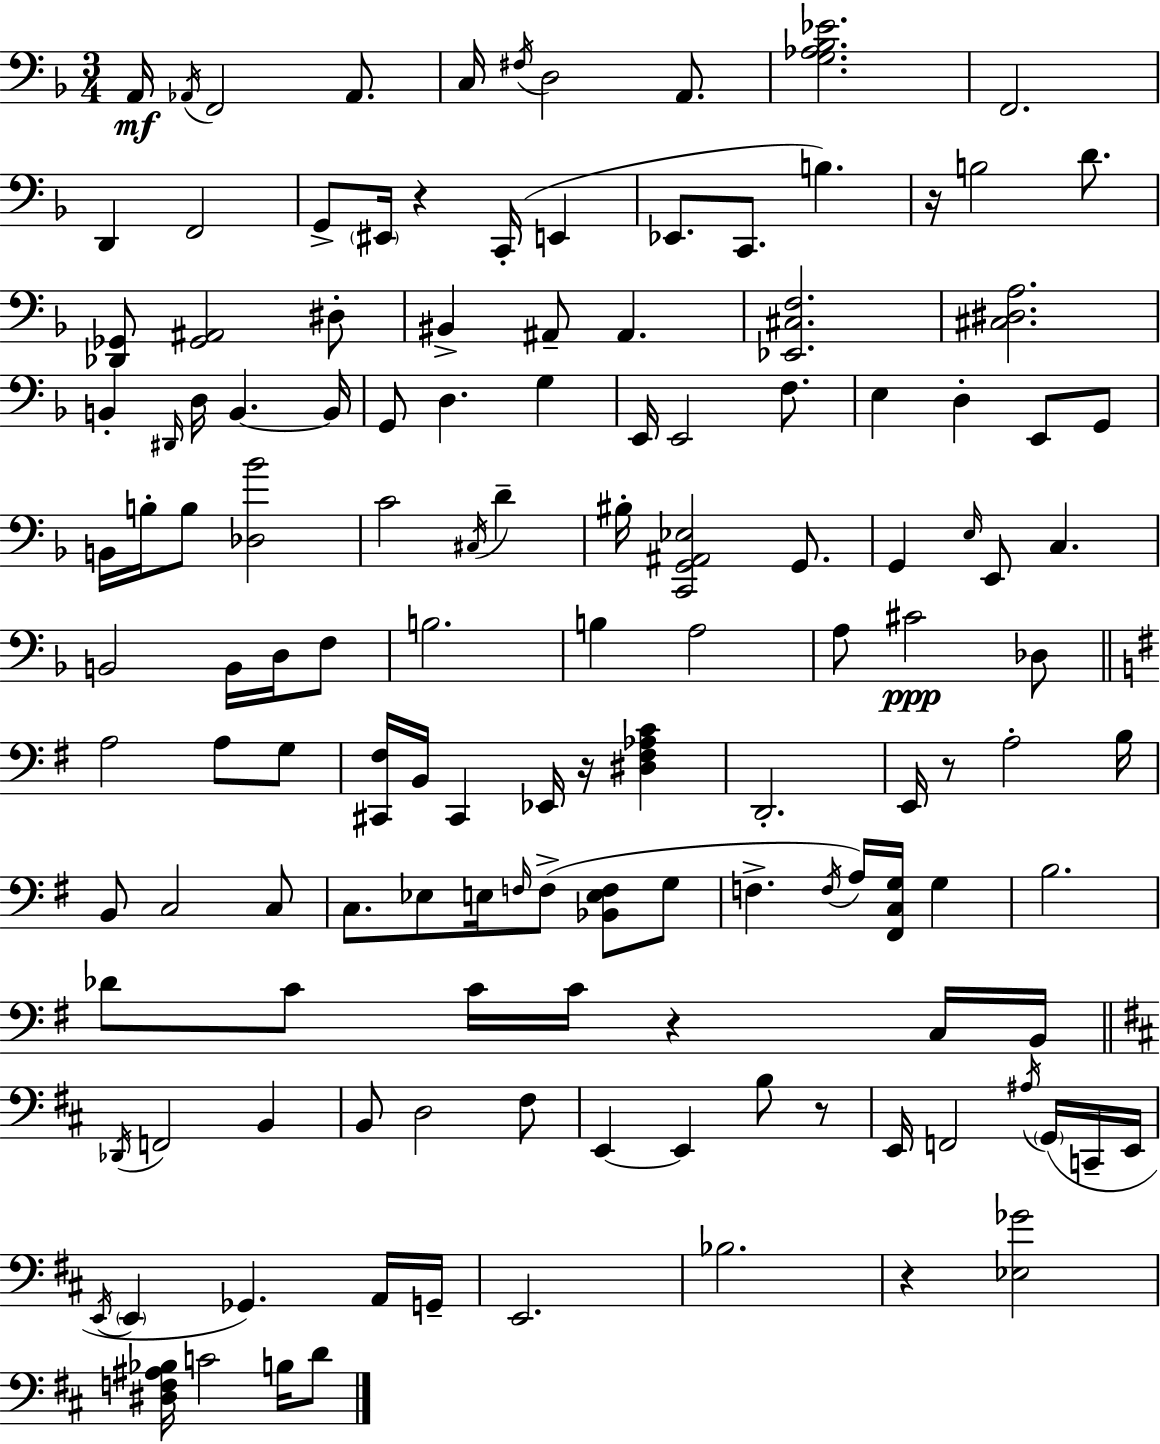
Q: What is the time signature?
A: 3/4